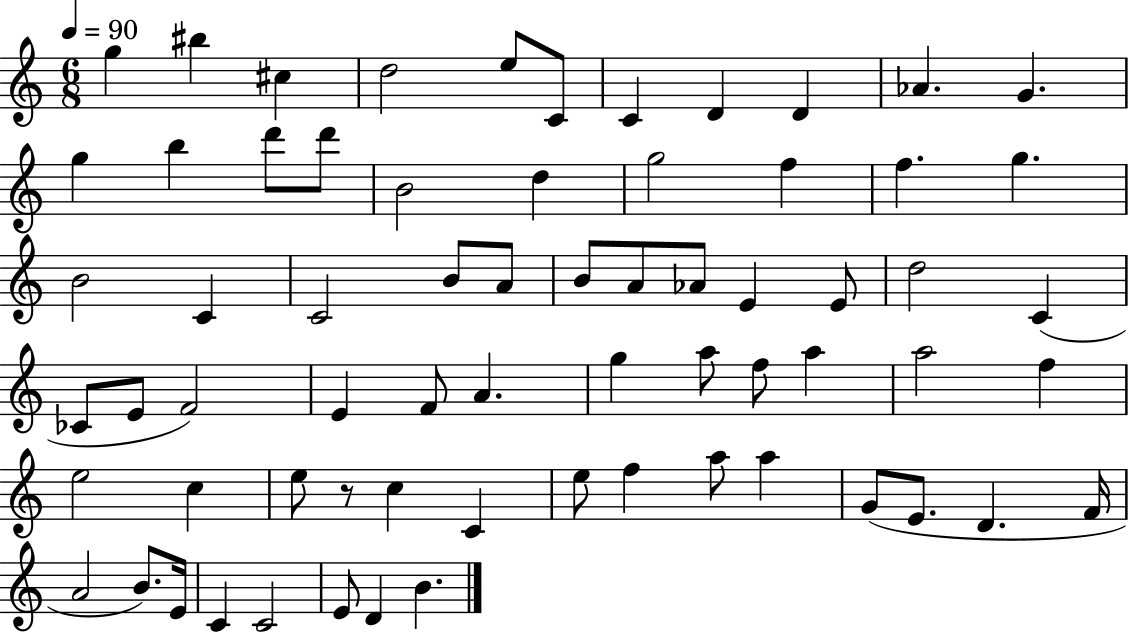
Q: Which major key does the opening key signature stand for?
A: C major